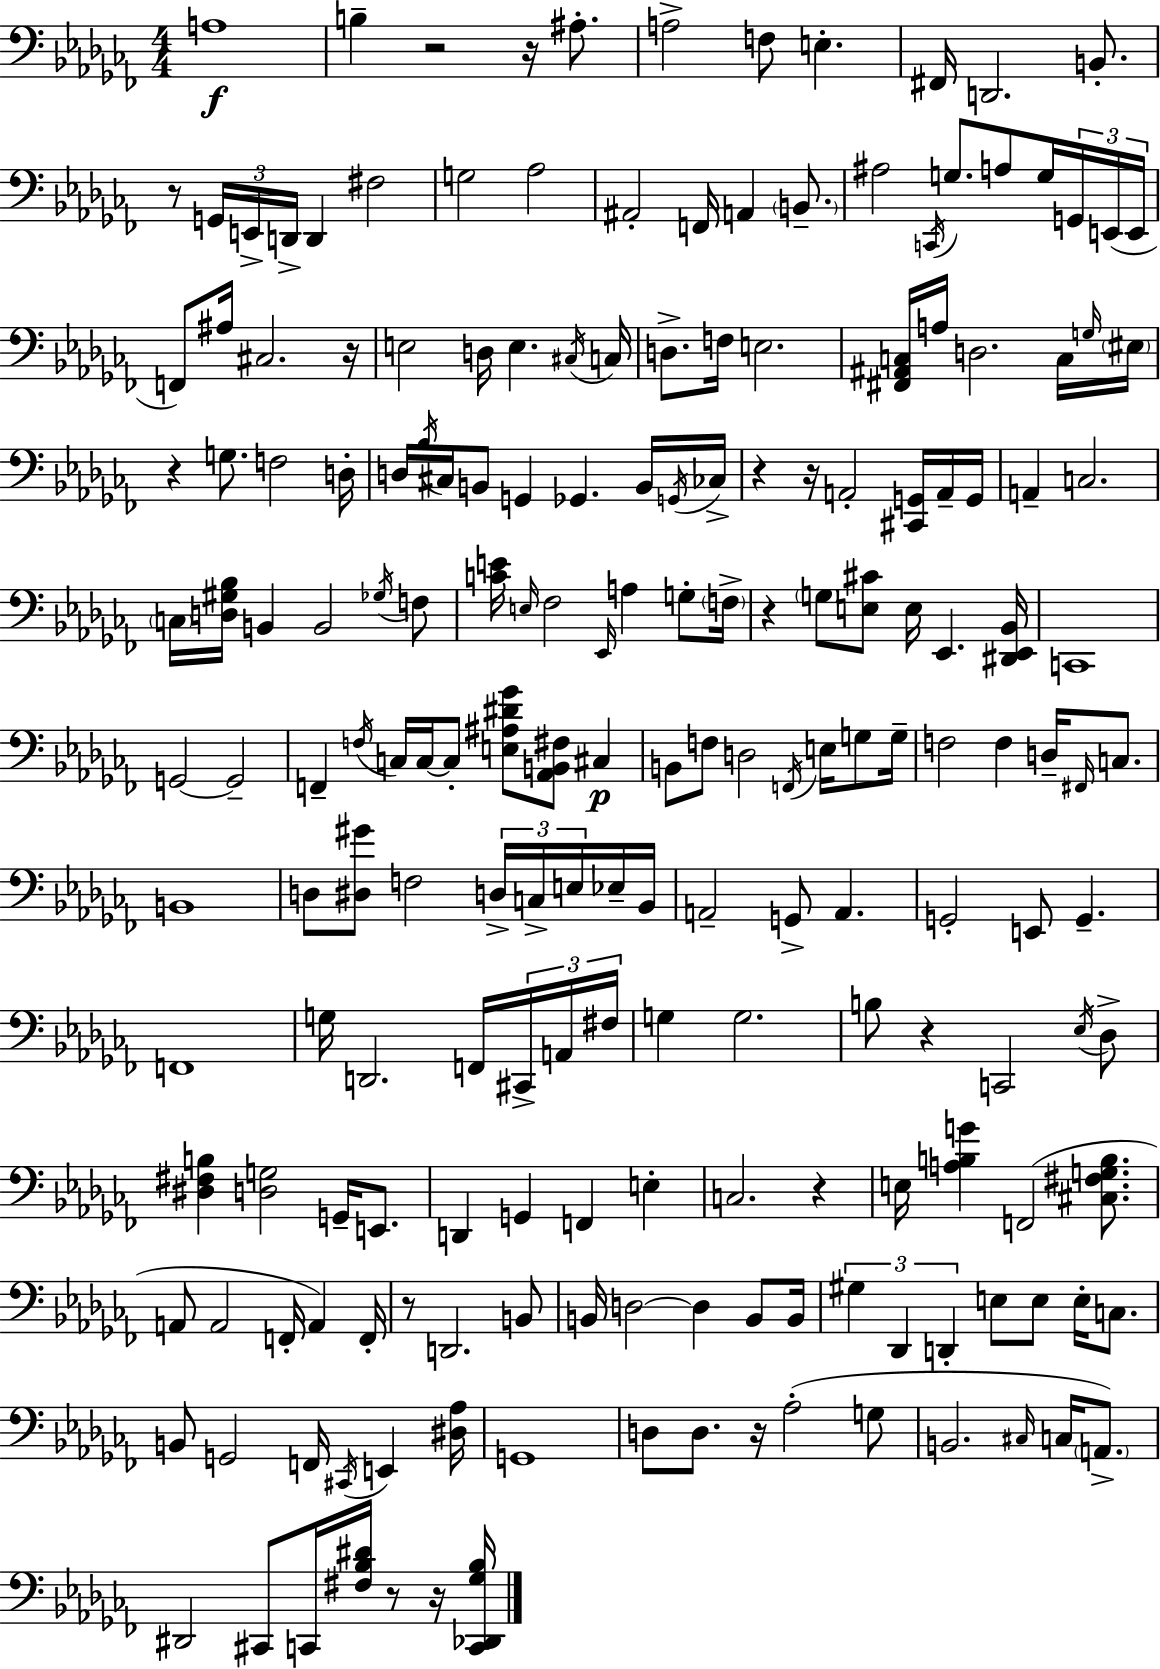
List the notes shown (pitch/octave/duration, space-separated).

A3/w B3/q R/h R/s A#3/e. A3/h F3/e E3/q. F#2/s D2/h. B2/e. R/e 3(G2/s E2/s D2/s) D2/q F#3/h G3/h Ab3/h A#2/h F2/s A2/q B2/e. A#3/h {C2/s} G3/e. A3/e G3/s 3(G2/s E2/s E2/s) F2/e A#3/s C#3/h. R/s E3/h D3/s E3/q. {C#3/s} C3/s D3/e. F3/s E3/h. [F#2,A#2,C3]/s A3/s D3/h. C3/s {G3/s} E#3/s R/q G3/e. F3/h D3/s D3/s {Bb3/s} C#3/s B2/e G2/q Gb2/q. B2/s {G2/s} Cb3/s R/q R/s A2/h [C#2,G2]/s A2/s G2/s A2/q C3/h. C3/s [D3,G#3,Bb3]/s B2/q B2/h {Gb3/s} F3/e [C4,E4]/s {E3/s} Fb3/h {Eb2/s} A3/q G3/e F3/s R/q G3/e [E3,C#4]/e E3/s Eb2/q. [D#2,Eb2,Bb2]/s C2/w G2/h G2/h F2/q {F3/s} C3/s C3/s C3/e [E3,A#3,D#4,Gb4]/e [Ab2,B2,F#3]/e C#3/q B2/e F3/e D3/h {F2/s} E3/s G3/e G3/s F3/h F3/q D3/s {F#2/s} C3/e. B2/w D3/e [D#3,G#4]/e F3/h 3(D3/s C3/s E3/s) Eb3/s Bb2/s A2/h G2/e A2/q. G2/h E2/e G2/q. F2/w G3/s D2/h. F2/s 3(C#2/s A2/s F#3/s) G3/q G3/h. B3/e R/q C2/h {Eb3/s} Db3/e [D#3,F#3,B3]/q [D3,G3]/h G2/s E2/e. D2/q G2/q F2/q E3/q C3/h. R/q E3/s [A3,B3,G4]/q F2/h [C#3,F#3,G3,B3]/e. A2/e A2/h F2/s A2/q F2/s R/e D2/h. B2/e B2/s D3/h D3/q B2/e B2/s 3(G#3/q Db2/q D2/q) E3/e E3/e E3/s C3/e. B2/e G2/h F2/s {C#2/s} E2/q [D#3,Ab3]/s G2/w D3/e D3/e. R/s Ab3/h G3/e B2/h. {C#3/s} C3/s A2/e. D#2/h C#2/e C2/s [F#3,Bb3,D#4]/s R/e R/s [C2,Db2,Gb3,Bb3]/s